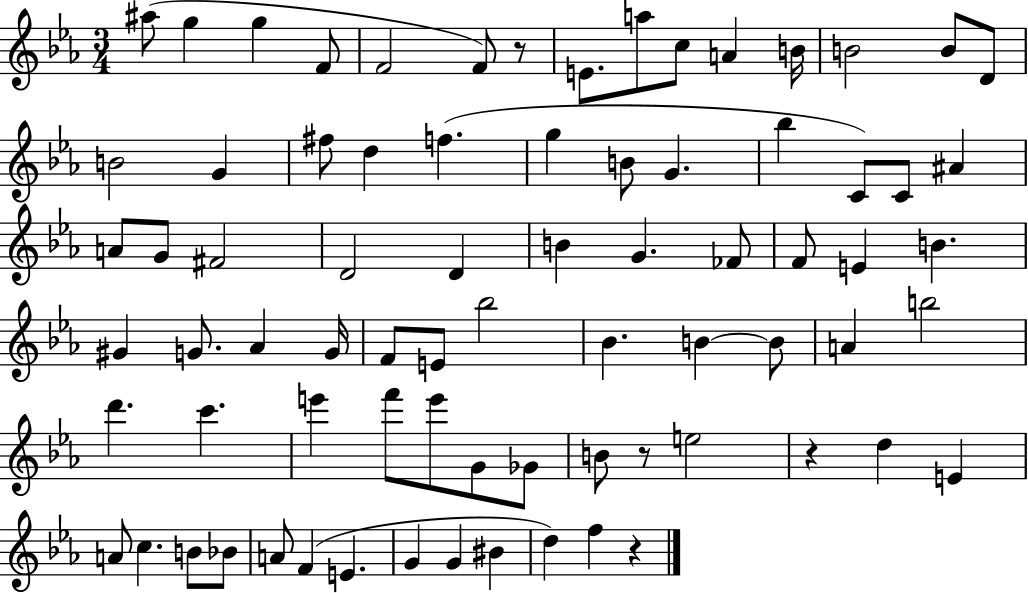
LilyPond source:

{
  \clef treble
  \numericTimeSignature
  \time 3/4
  \key ees \major
  ais''8( g''4 g''4 f'8 | f'2 f'8) r8 | e'8. a''8 c''8 a'4 b'16 | b'2 b'8 d'8 | \break b'2 g'4 | fis''8 d''4 f''4.( | g''4 b'8 g'4. | bes''4 c'8) c'8 ais'4 | \break a'8 g'8 fis'2 | d'2 d'4 | b'4 g'4. fes'8 | f'8 e'4 b'4. | \break gis'4 g'8. aes'4 g'16 | f'8 e'8 bes''2 | bes'4. b'4~ b'8 | a'4 b''2 | \break d'''4. c'''4. | e'''4 f'''8 e'''8 g'8 ges'8 | b'8 r8 e''2 | r4 d''4 e'4 | \break a'8 c''4. b'8 bes'8 | a'8 f'4( e'4. | g'4 g'4 bis'4 | d''4) f''4 r4 | \break \bar "|."
}